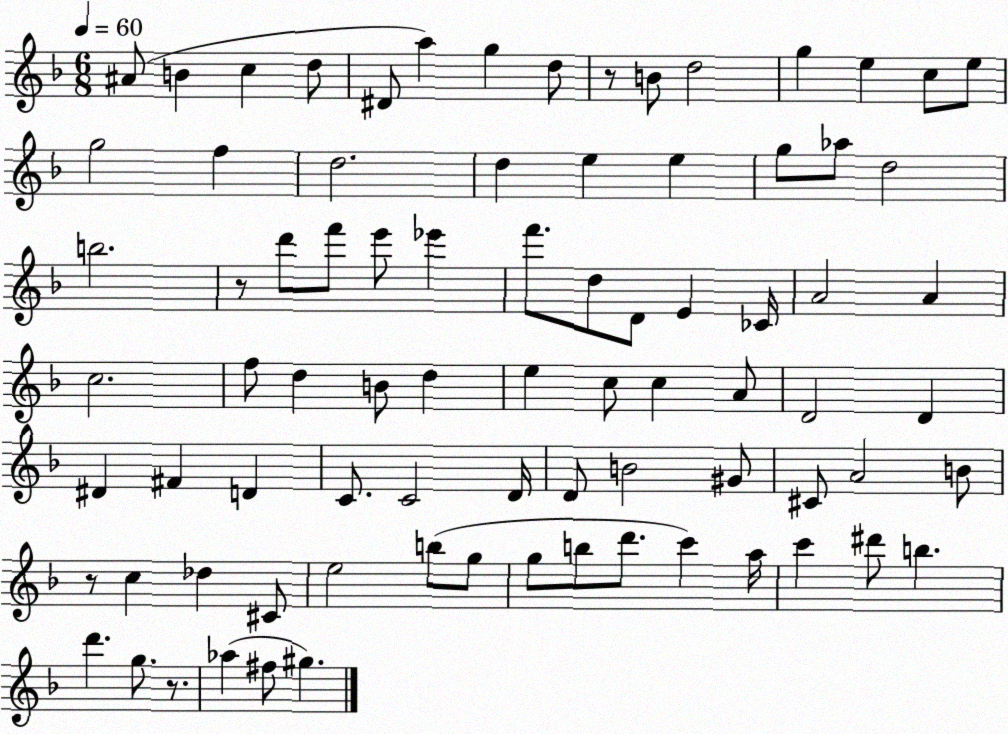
X:1
T:
M:6/8
L:1/8
Q:1/4=60
K:F
(^A =B2 c2 d | ^D a2) g2 =d | z =B d4 | g2 e2 c e |
g4 f2 | d6 | d2 e2 e2 | g _a d4 |
=b6 | z d' f' e' _e'2 | f'3/2 d D E2 _C/2 | A4 A2 |
c6 | f d2 =B d2 | e2 c c2 A | D4 D2 |
^D2 ^F2 =D2 | C3/2 C4 D/2 | D =B4 ^G | ^C A4 =B |
z c2 _d2 ^C | e4 (=b g | g =b d'3/2 c'2) a/2 | c'2 ^d' =b3 |
d'3 g3/2 z3/2 | (_a2 ^f ^g3) |]